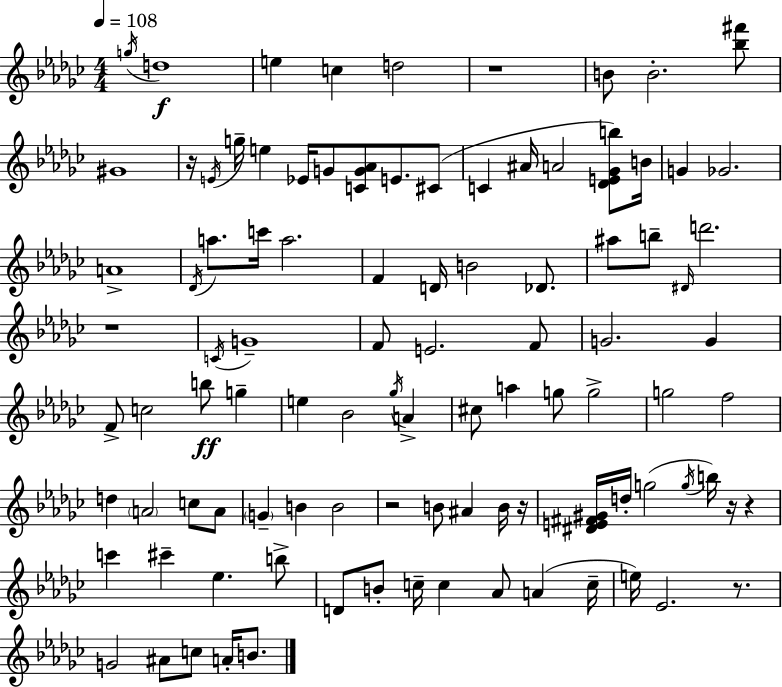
X:1
T:
M:4/4
L:1/8
Q:1/4=108
K:Ebm
{/=g/2} !f!=d8 | =e2 =c2 =d4 | z8 | =B .=B6 [_b^f'] |
^G8 | z/2 {/=E/2} !tenuto!=g/2 =e2 _E/2 =G [=C=GA] =E3/2 (^C | =C2 ^A/2 =A4 [D=EG=b]) =B/2 | =G2 _G6 |
!accent!=A8 | {/D/2} =a3/2 =c'/2 =a6 | F2 =D/2 =B4 _D3/2 | ^a !tenuto!=b {^D/2} =d'6 |
z8 | {/=C/2} !tenuto!=G8 | F =E6 F | =G6 =G2 |
!accent!F =c4 !ff!=b !tenuto!=g2 | =e2 B4 {/g/2} !accent!=A2 | ^c =a2 =g !accent!=g4 | =g4 f4 |
=d2 =A4 =c =A | !tenuto!=G2 =B2 =B4 | z4 =B ^A2 =B/2 z/2 | [^D=E^F^G]/2 .=d/2 (=g4 {/=g/2} =b/2) z/2 z2 |
=c'2 !tenuto!^c'2 e3 !accent!=b | =D .=B !tenuto!=c/2 =c2 A (=A2 !tenuto!=c/2 | =e/2) _E6 z3/2 | =G4 ^A =c .=A/2 =B3/2 |]